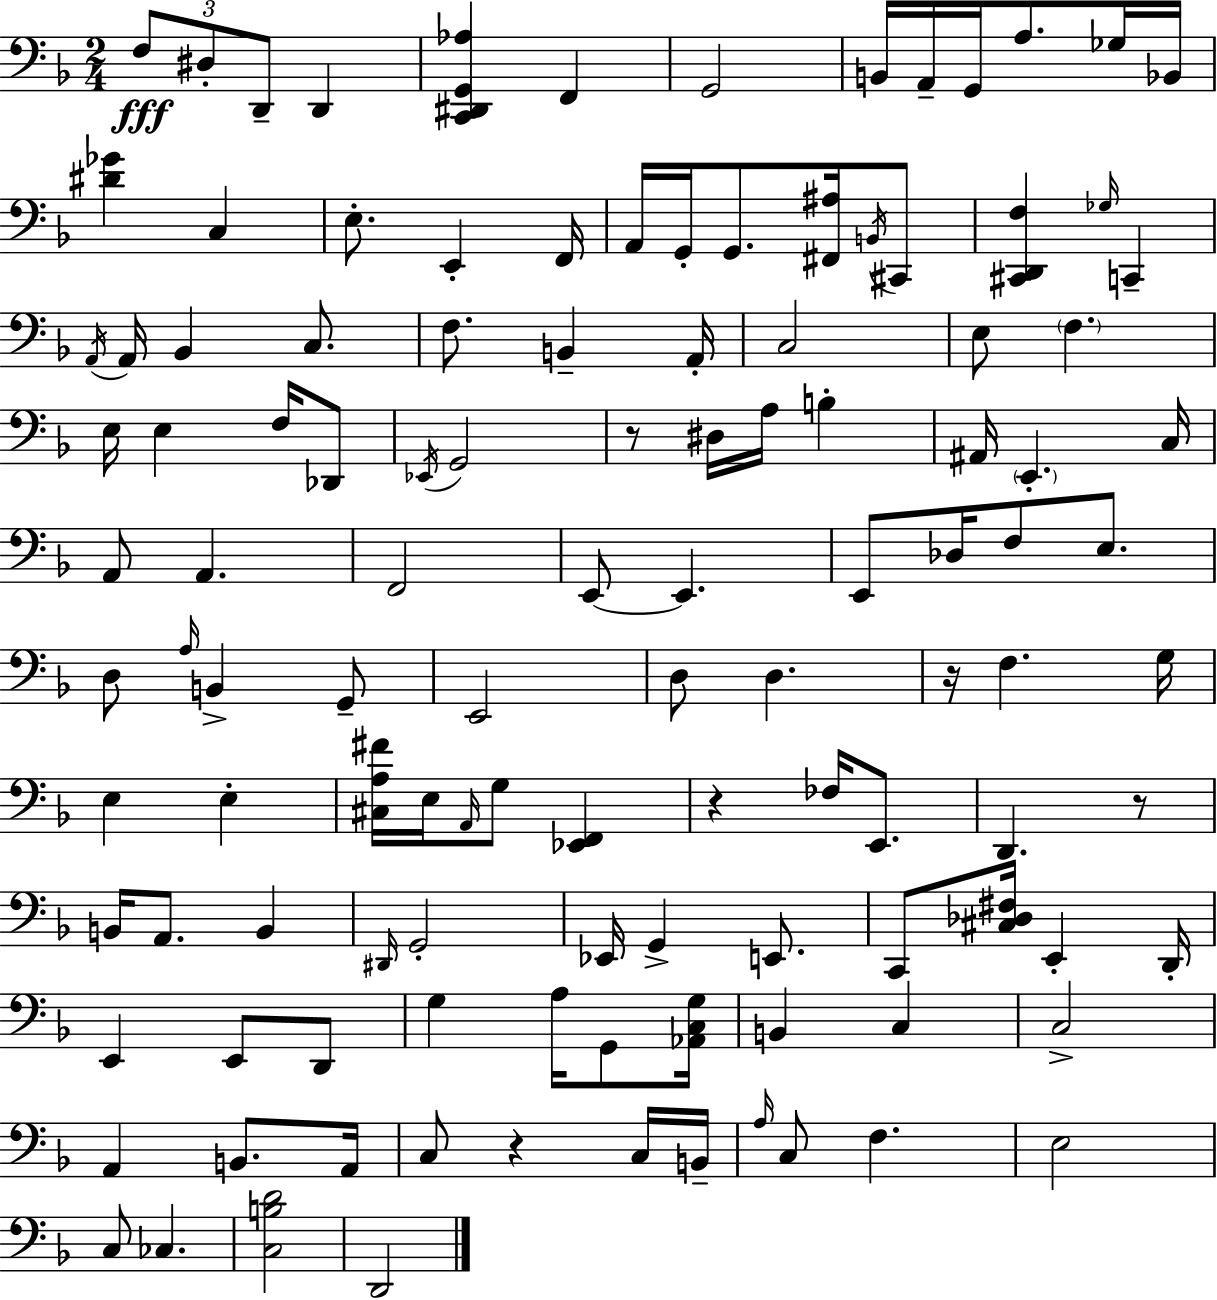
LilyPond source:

{
  \clef bass
  \numericTimeSignature
  \time 2/4
  \key d \minor
  \tuplet 3/2 { f8\fff dis8-. d,8-- } d,4 | <c, dis, g, aes>4 f,4 | g,2 | b,16 a,16-- g,16 a8. ges16 bes,16 | \break <dis' ges'>4 c4 | e8.-. e,4-. f,16 | a,16 g,16-. g,8. <fis, ais>16 \acciaccatura { b,16 } cis,8 | <cis, d, f>4 \grace { ges16 } c,4-- | \break \acciaccatura { a,16 } a,16 bes,4 c8. | f8. b,4-- a,16-. | c2 | e8 \parenthesize f4. | \break e16 e4 f16 des,8 | \acciaccatura { ees,16 } g,2 | r8 dis16 a16 b4-. | ais,16 \parenthesize e,4.-. c16 | \break a,8 a,4. | f,2 | e,8~ e,4. | e,8 des16 f8 e8. | \break d8 \grace { a16 } b,4-> g,8-- | e,2 | d8 d4. | r16 f4. g16 | \break e4 e4-. | <cis a fis'>16 e16 \grace { a,16 } g8 <ees, f,>4 | r4 fes16 e,8. | d,4. r8 | \break b,16 a,8. b,4 | \grace { dis,16 } g,2-. | ees,16 g,4-> e,8. | c,8 <cis des fis>16 e,4-. d,16-. | \break e,4 e,8 d,8 | g4 a16 g,8 <aes, c g>16 | b,4 c4 | c2-> | \break a,4 b,8. a,16 | c8 r4 c16 b,16-- | \grace { a16 } c8 f4. | e2 | \break c8 ces4. | <c b d'>2 | d,2 | \bar "|."
}